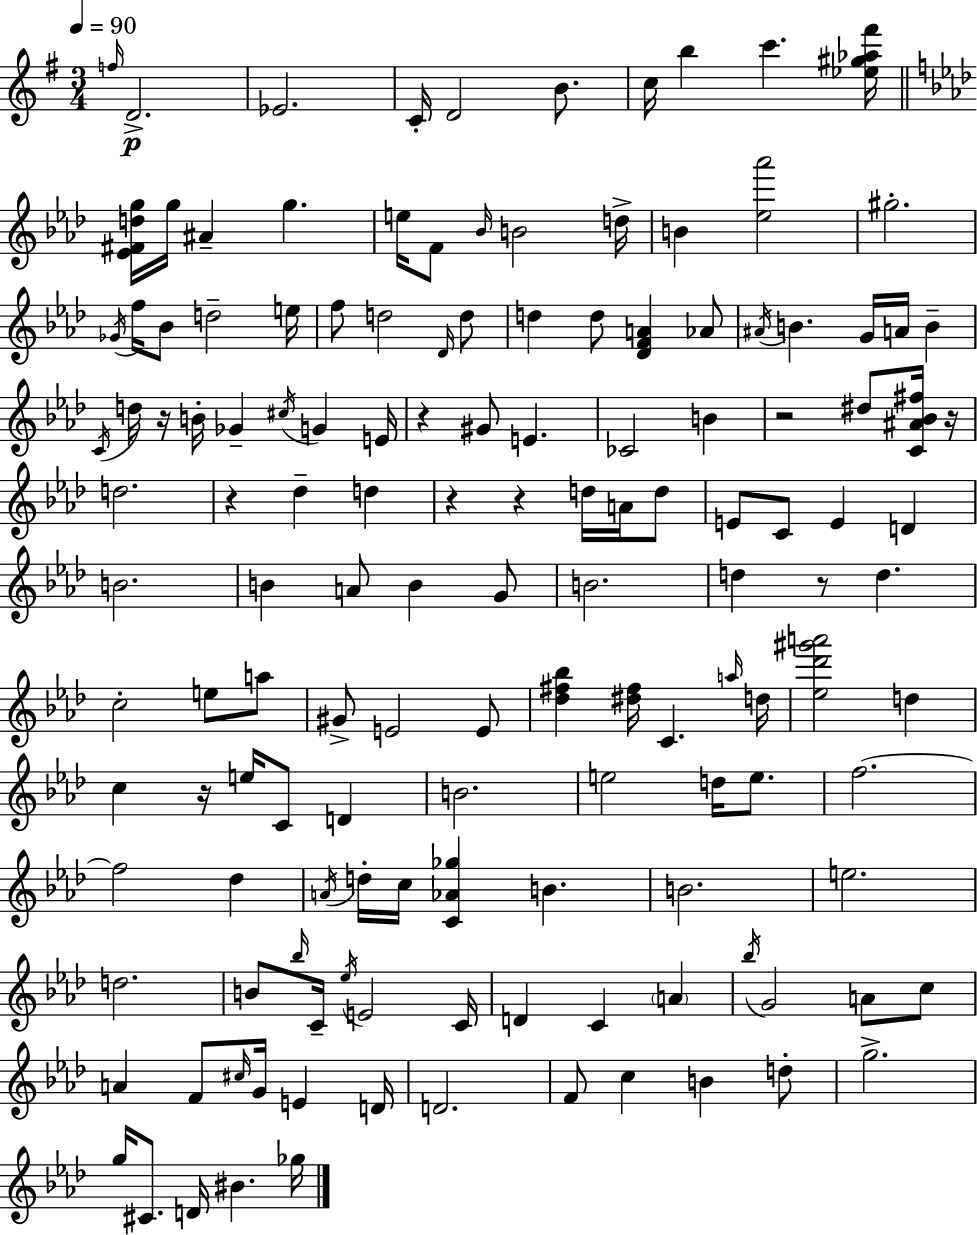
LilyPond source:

{
  \clef treble
  \numericTimeSignature
  \time 3/4
  \key g \major
  \tempo 4 = 90
  \grace { f''16 }\p d'2.-> | ees'2. | c'16-. d'2 b'8. | c''16 b''4 c'''4. <ees'' gis'' aes'' fis'''>16 | \break \bar "||" \break \key aes \major <ees' fis' d'' g''>16 g''16 ais'4-- g''4. | e''16 f'8 \grace { bes'16 } b'2 d''16-> | b'4 <ees'' aes'''>2 | gis''2.-. | \break \acciaccatura { ges'16 } f''16 bes'8 d''2-- e''16 | f''8 d''2 \grace { des'16 } d''8 | d''4 d''8 <des' f' a'>4 aes'8 | \acciaccatura { ais'16 } b'4. g'16 a'16 b'4-- | \break \acciaccatura { c'16 } d''16 r16 b'16-. ges'4-- \acciaccatura { cis''16 } g'4 e'16 | r4 gis'8 e'4. | ces'2 b'4 | r2 dis''8 <c' ais' bes' fis''>16 r16 | \break d''2. | r4 des''4-- d''4 | r4 r4 d''16 a'16 d''8 | e'8 c'8 e'4 d'4 | \break b'2. | b'4 a'8 b'4 g'8 | b'2. | d''4 r8 d''4. | \break c''2-. e''8 a''8 | gis'8-> e'2 e'8 | <des'' fis'' bes''>4 <dis'' fis''>16 c'4. \grace { a''16 } d''16 | <ees'' des''' gis''' a'''>2 d''4 | \break c''4 r16 e''16 c'8 d'4 | b'2. | e''2 d''16 e''8. | f''2.~ | \break f''2 des''4 | \acciaccatura { a'16 } d''16-. c''16 <c' aes' ges''>4 b'4. | b'2. | e''2. | \break d''2. | b'8 \grace { bes''16 } c'16-- \acciaccatura { ees''16 } e'2 c'16 | d'4 c'4 \parenthesize a'4 | \acciaccatura { bes''16 } g'2 a'8 c''8 | \break a'4 f'8 \grace { cis''16 } g'16 e'4 d'16 | d'2. | f'8 c''4 b'4 d''8-. | g''2.-> | \break g''16 cis'8. d'16 bis'4. ges''16 | \bar "|."
}